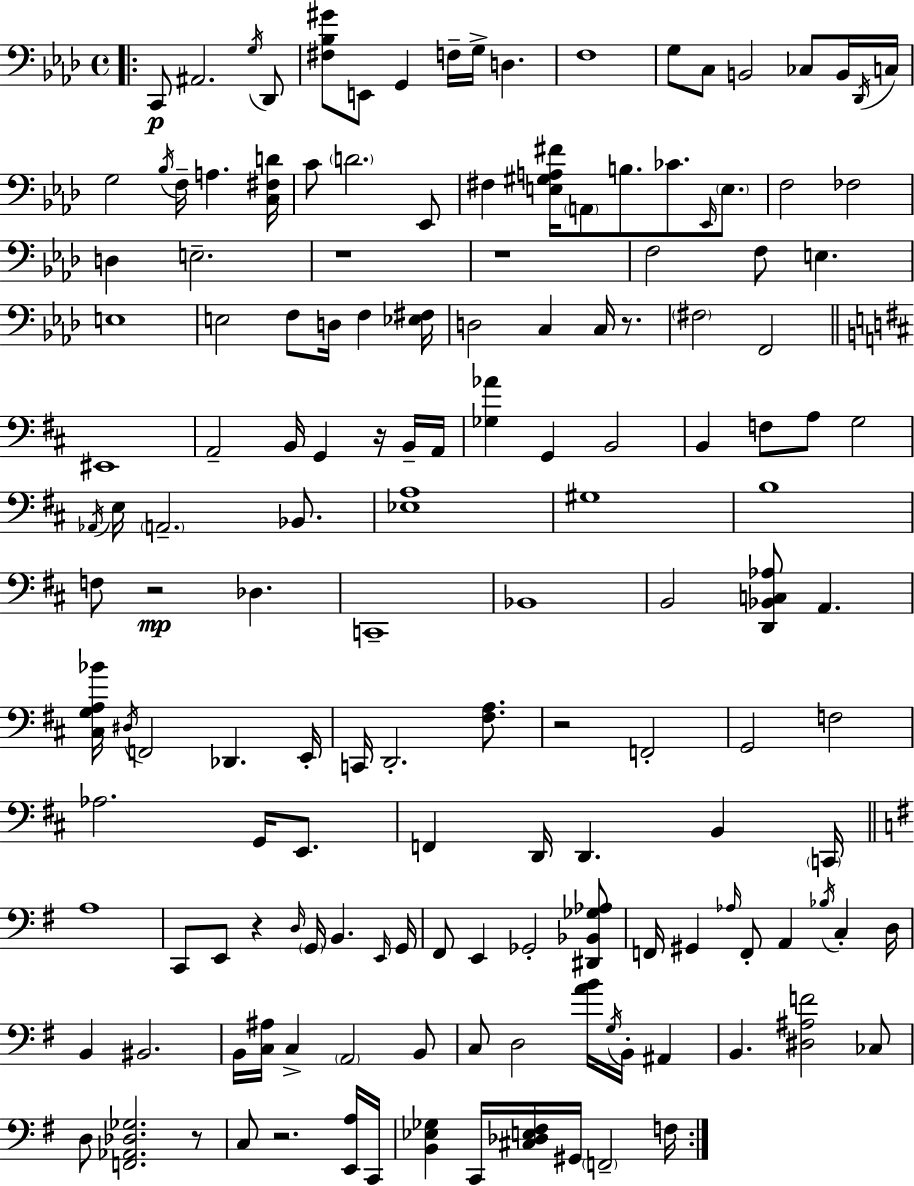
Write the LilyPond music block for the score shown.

{
  \clef bass
  \time 4/4
  \defaultTimeSignature
  \key f \minor
  \repeat volta 2 { \bar ".|:" c,8\p ais,2. \acciaccatura { g16 } des,8 | <fis bes gis'>8 e,8 g,4 f16-- g16-> d4. | f1 | g8 c8 b,2 ces8 b,16 \acciaccatura { des,16 } c16 | \break g2 \acciaccatura { bes16 } f16-- a4. <c fis d'>16 | c'8 \parenthesize d'2. ees,8 | fis4 <e gis a fis'>16 \parenthesize a,8 b8. ces'8. \grace { ees,16 } \parenthesize e8. | f2 fes2 | \break d4 e2.-- | r1 | r1 | f2 f8 e4. | \break e1 | e2 f8 d16 f4 <ees fis>16 | d2 c4 c16 r8. | \parenthesize fis2 f,2 | \break \bar "||" \break \key d \major eis,1 | a,2-- b,16 g,4 r16 b,16-- a,16 | <ges aes'>4 g,4 b,2 | b,4 f8 a8 g2 | \break \acciaccatura { aes,16 } e16 \parenthesize a,2.-- bes,8. | <ees a>1 | gis1 | b1 | \break f8 r2\mp des4. | c,1-- | bes,1 | b,2 <d, bes, c aes>8 a,4. | \break <cis g a bes'>16 \acciaccatura { dis16 } f,2 des,4. e,16-. | c,16 d,2.-. <fis a>8. | r2 f,2-. | g,2 f2 | \break aes2. g,16 e,8. | f,4 d,16 d,4. b,4 \parenthesize c,16 | \bar "||" \break \key g \major a1 | c,8 e,8 r4 \grace { d16 } \parenthesize g,16 b,4. \grace { e,16 } g,16 | fis,8 e,4 ges,2-. <dis, bes, ges aes>8 | f,16 gis,4 \grace { aes16 } f,8-. a,4 \acciaccatura { bes16 } c4-. d16 | \break b,4 bis,2. | b,16 <c ais>16 c4-> \parenthesize a,2 b,8 | c8 d2 <a' b'>16 \acciaccatura { g16 } b,16-. ais,4 | b,4. <dis ais f'>2 ces8 | \break d8 <f, aes, des ges>2. r8 | c8 r2. <e, a>16 c,16 | <b, ees ges>4 c,16 <cis des e fis>16 gis,16 \parenthesize f,2-- f16 | }
}